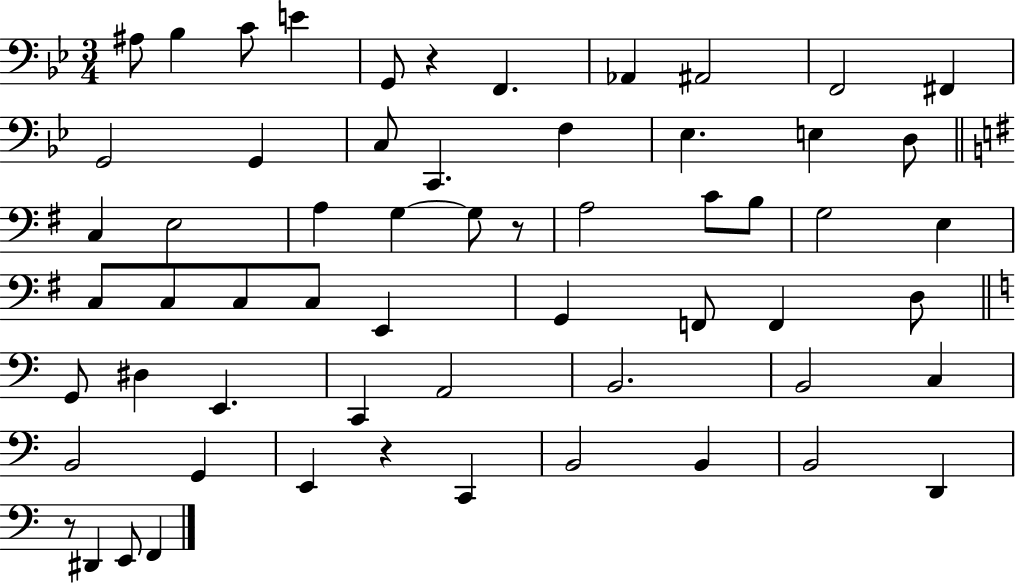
X:1
T:
M:3/4
L:1/8
K:Bb clef=bass
^A, B,2 C =E2 | G,, z2 F,,3 | _A,,2 ^A,,4 | F,,4 ^F,,2 |
G,,4 G,,2 | C, C,,3 F,2 | E,3 =E,2 D, ||
K:Em clef=bass
C,2 E,4 | A,2 G,2- G, z | A,4 C B, | G,4 E,2 |
C, C, C, C, E,,2 | G,,2 =F,, =F,,2 D, ||
K:C clef=bass
G,, ^D,2 E,,3 | C,,2 A,,4 | B,,6 | B,,4 C,2 |
B,,4 G,,2 | E,,2 z2 C,,2 | B,,4 B,,2 | B,,4 D,,2 |
z ^D,,2 E,, F,,2 |]